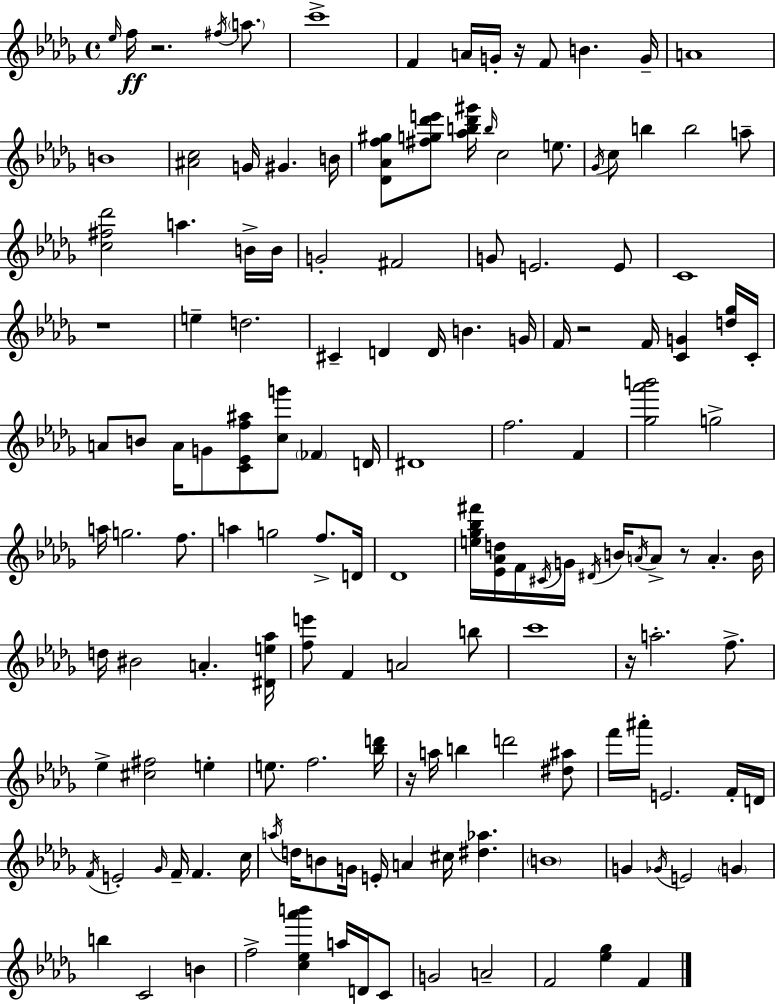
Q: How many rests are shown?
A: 7